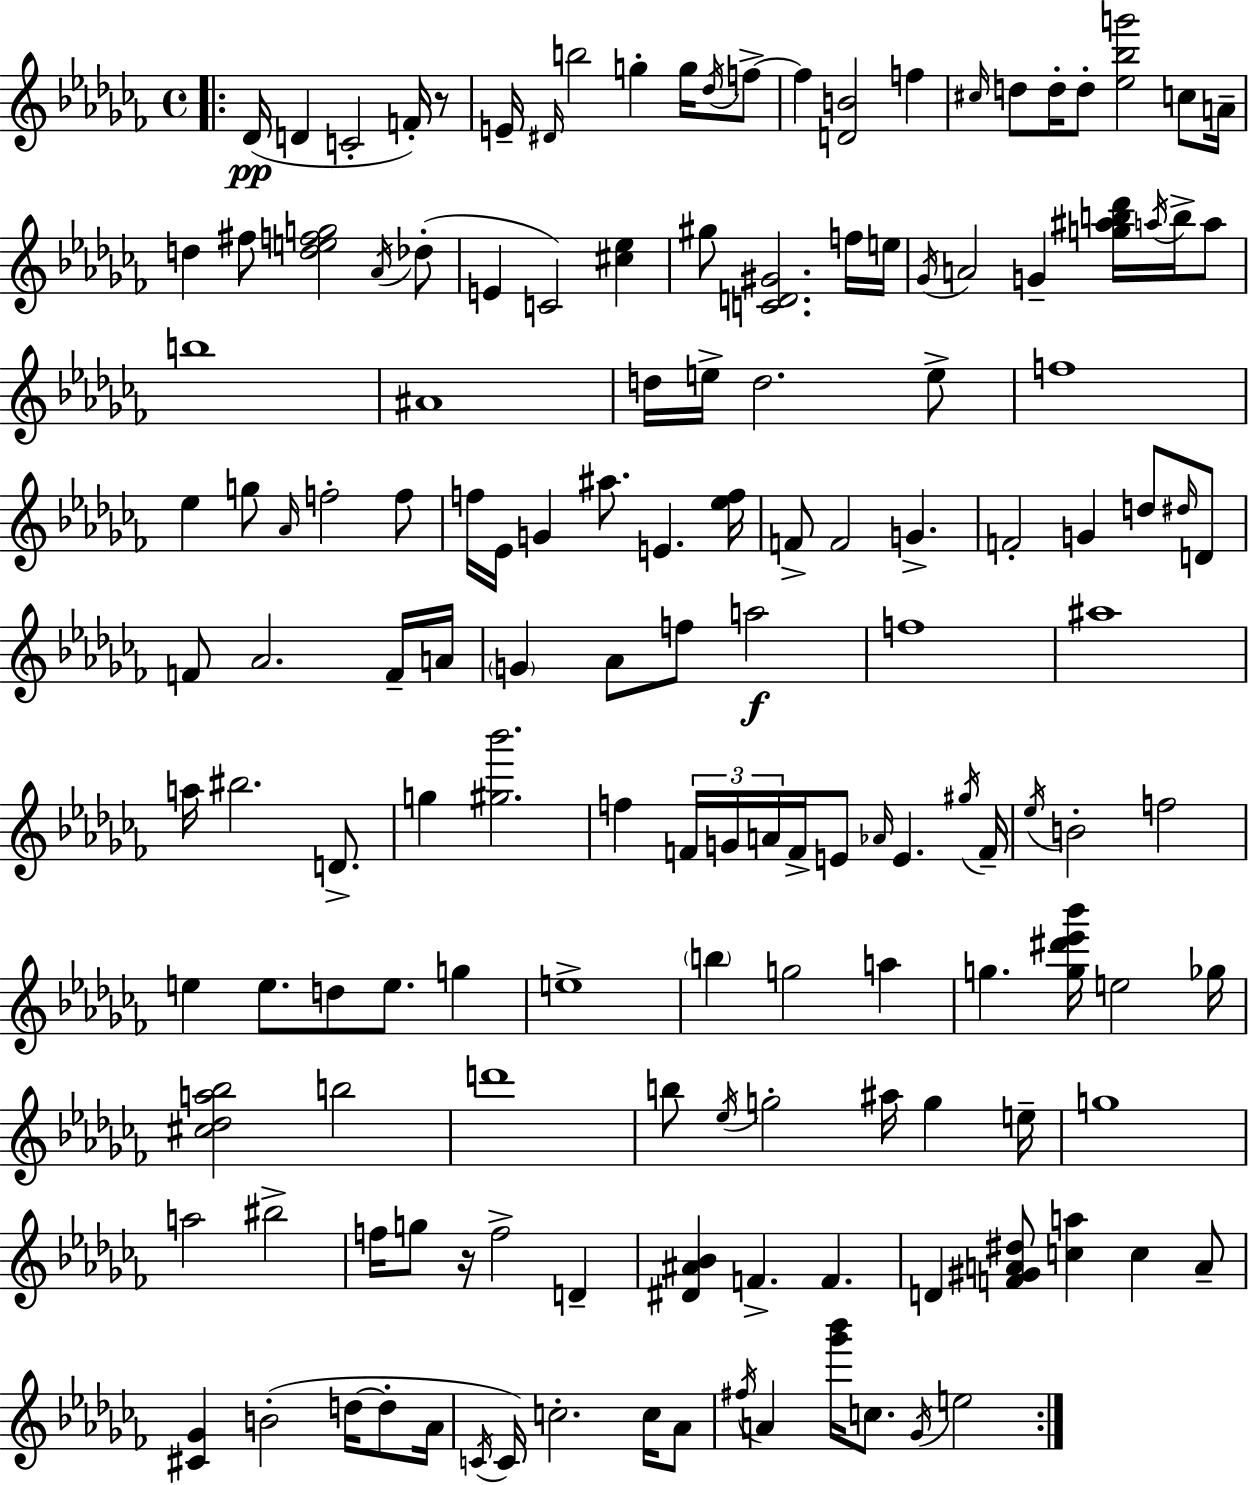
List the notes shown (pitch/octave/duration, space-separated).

Db4/s D4/q C4/h F4/s R/e E4/s {D#4/s} B5/h G5/q G5/s {Db5/s} F5/e F5/q [D4,B4]/h F5/q {C#5/s} D5/e D5/s D5/e [Eb5,Bb5,G6]/h C5/e A4/s D5/q F#5/e [D5,E5,F5,G5]/h {Ab4/s} Db5/e E4/q C4/h [C#5,Eb5]/q G#5/e [C4,D4,G#4]/h. F5/s E5/s {Gb4/s} A4/h G4/q [G5,A#5,B5,Db6]/s {A5/s} B5/s A5/e B5/w A#4/w D5/s E5/s D5/h. E5/e F5/w Eb5/q G5/e {Ab4/s} F5/h F5/e F5/s Eb4/s G4/q A#5/e. E4/q. [Eb5,F5]/s F4/e F4/h G4/q. F4/h G4/q D5/e {D#5/s} D4/e F4/e Ab4/h. F4/s A4/s G4/q Ab4/e F5/e A5/h F5/w A#5/w A5/s B#5/h. D4/e. G5/q [G#5,Bb6]/h. F5/q 3(F4/s G4/s A4/s) F4/s E4/e {Ab4/s} E4/q. {G#5/s} F4/s {Eb5/s} B4/h F5/h E5/q E5/e. D5/e E5/e. G5/q E5/w B5/q G5/h A5/q G5/q. [G5,D#6,Eb6,Bb6]/s E5/h Gb5/s [C#5,Db5,A5,Bb5]/h B5/h D6/w B5/e {Eb5/s} G5/h A#5/s G5/q E5/s G5/w A5/h B#5/h F5/s G5/e R/s F5/h D4/q [D#4,A#4,Bb4]/q F4/q. F4/q. D4/q [F4,G#4,A4,D#5]/e [C5,A5]/q C5/q A4/e [C#4,Gb4]/q B4/h D5/s D5/e Ab4/s {C4/s} C4/s C5/h. C5/s Ab4/e {F#5/s} A4/q [Gb6,Bb6]/s C5/e. {Gb4/s} E5/h